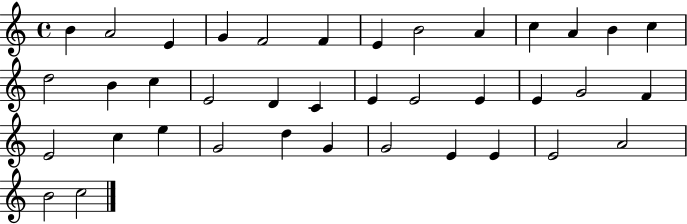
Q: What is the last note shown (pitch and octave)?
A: C5